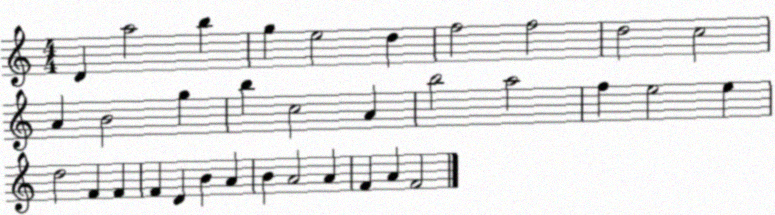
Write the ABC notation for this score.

X:1
T:
M:4/4
L:1/8
K:C
D2 a4 b2 | g2 e4 d2 | f4 f4 | d4 c4 |
A2 B4 g2 | b2 c4 A2 | b4 a4 | f2 e4 e2 |
d4 F2 F2 | F2 D2 B2 A2 | B2 A4 A2 | F2 A2 F4 |]